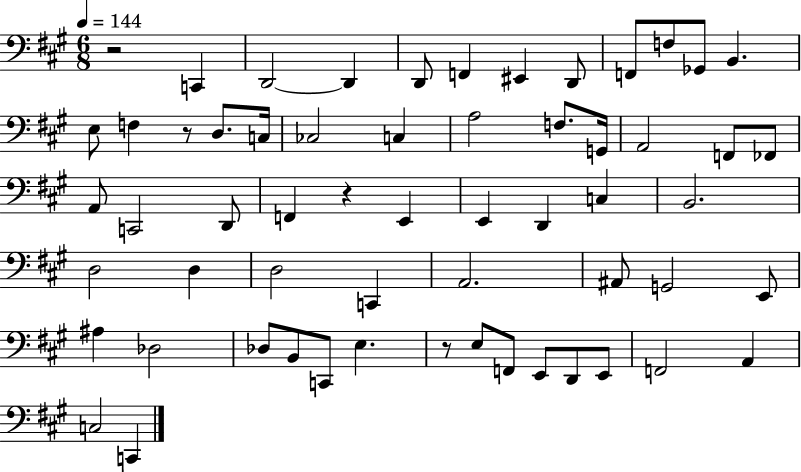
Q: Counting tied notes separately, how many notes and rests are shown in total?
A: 59